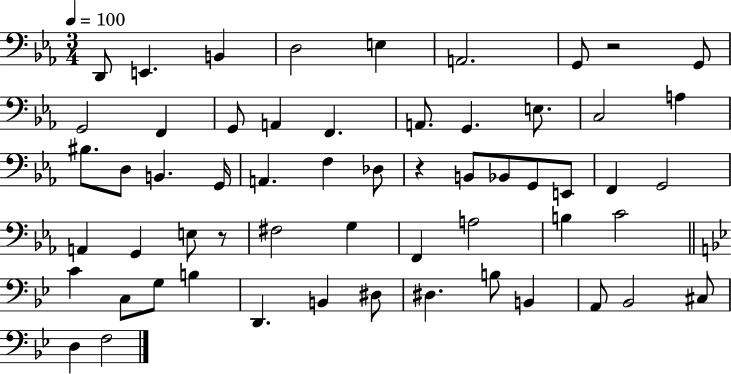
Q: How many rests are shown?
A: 3